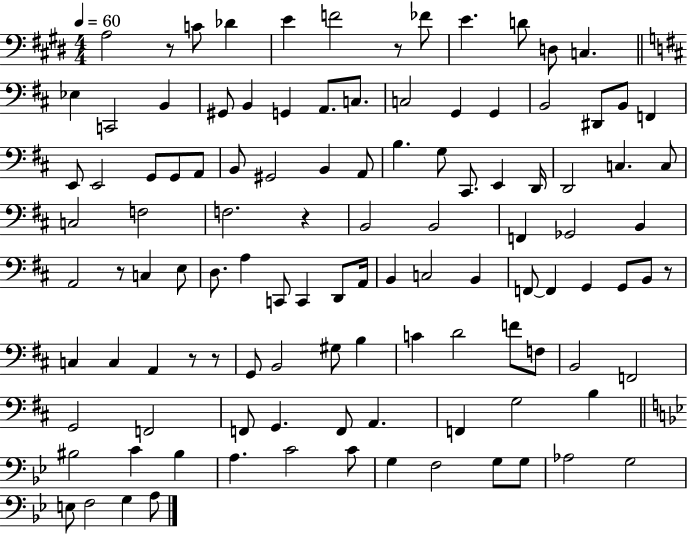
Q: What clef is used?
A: bass